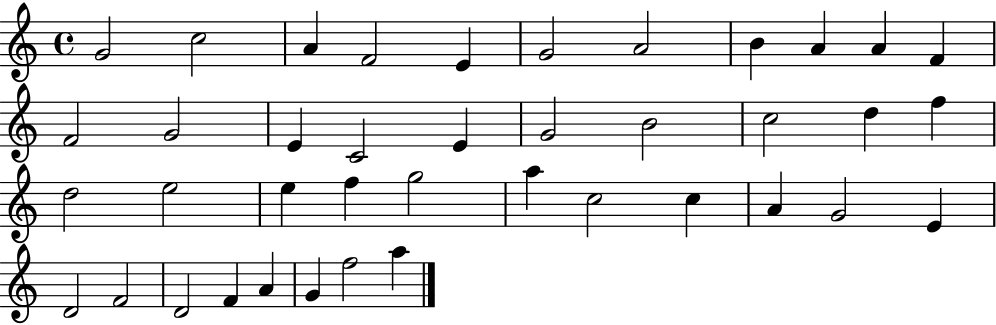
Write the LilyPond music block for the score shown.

{
  \clef treble
  \time 4/4
  \defaultTimeSignature
  \key c \major
  g'2 c''2 | a'4 f'2 e'4 | g'2 a'2 | b'4 a'4 a'4 f'4 | \break f'2 g'2 | e'4 c'2 e'4 | g'2 b'2 | c''2 d''4 f''4 | \break d''2 e''2 | e''4 f''4 g''2 | a''4 c''2 c''4 | a'4 g'2 e'4 | \break d'2 f'2 | d'2 f'4 a'4 | g'4 f''2 a''4 | \bar "|."
}